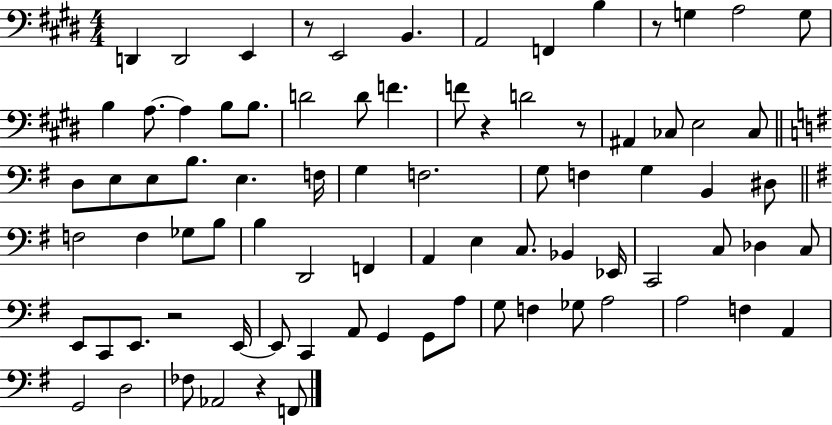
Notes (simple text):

D2/q D2/h E2/q R/e E2/h B2/q. A2/h F2/q B3/q R/e G3/q A3/h G3/e B3/q A3/e. A3/q B3/e B3/e. D4/h D4/e F4/q. F4/e R/q D4/h R/e A#2/q Cb3/e E3/h Cb3/e D3/e E3/e E3/e B3/e. E3/q. F3/s G3/q F3/h. G3/e F3/q G3/q B2/q D#3/e F3/h F3/q Gb3/e B3/e B3/q D2/h F2/q A2/q E3/q C3/e. Bb2/q Eb2/s C2/h C3/e Db3/q C3/e E2/e C2/e E2/e. R/h E2/s E2/e C2/q A2/e G2/q G2/e A3/e G3/e F3/q Gb3/e A3/h A3/h F3/q A2/q G2/h D3/h Fb3/e Ab2/h R/q F2/e